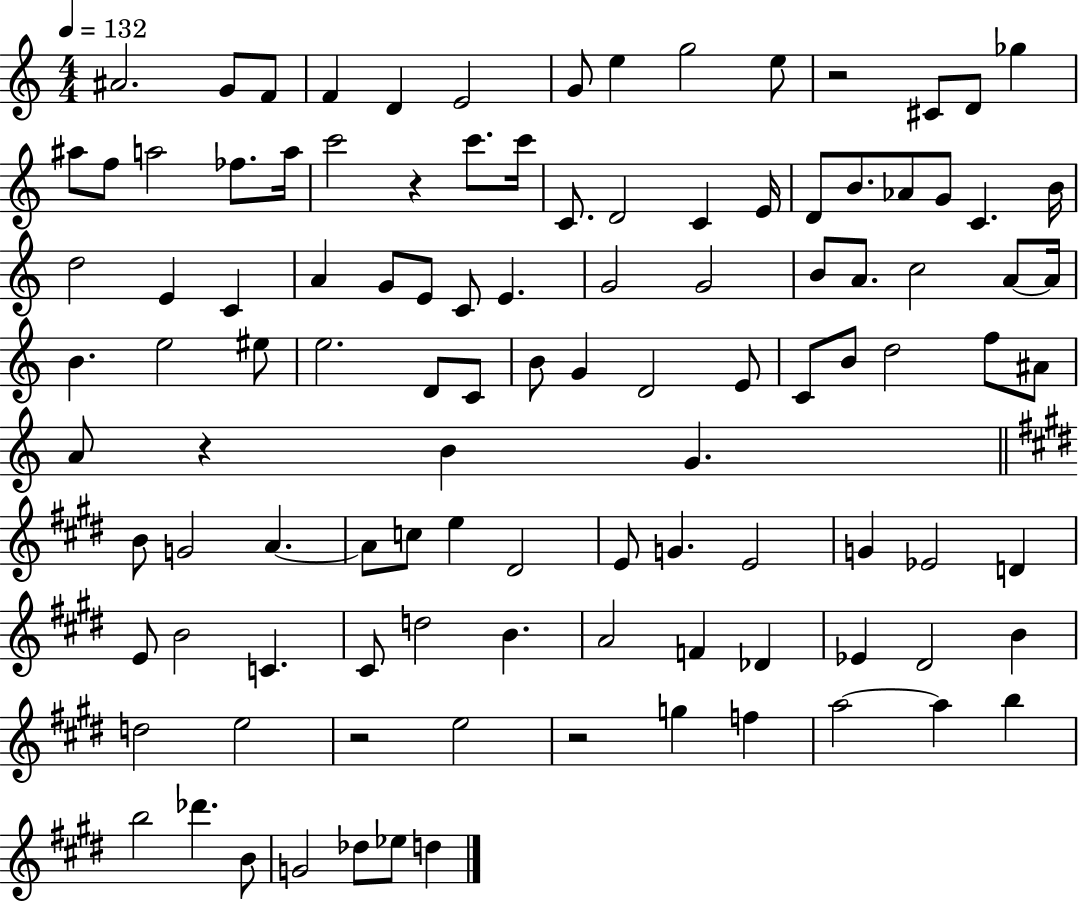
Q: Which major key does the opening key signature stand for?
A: C major